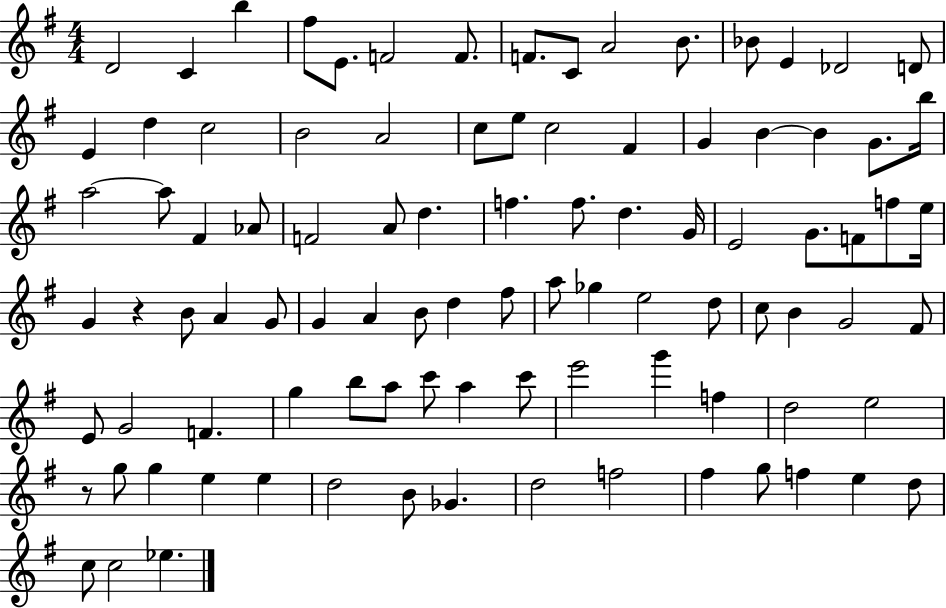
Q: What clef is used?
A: treble